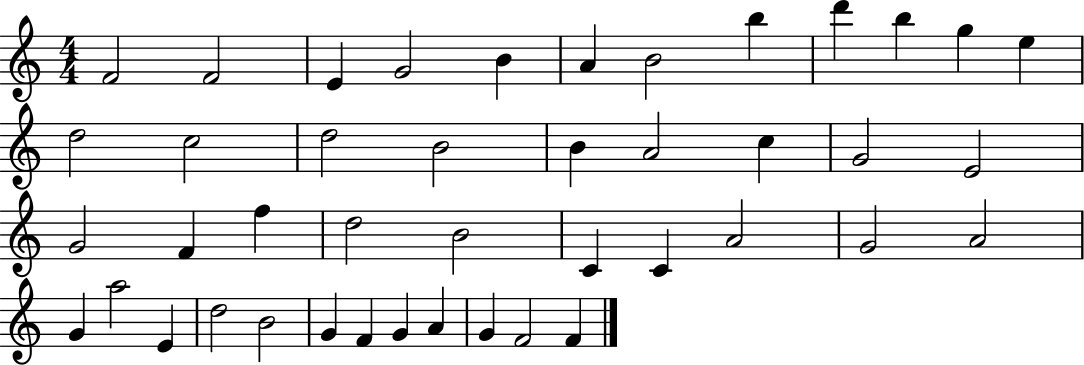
{
  \clef treble
  \numericTimeSignature
  \time 4/4
  \key c \major
  f'2 f'2 | e'4 g'2 b'4 | a'4 b'2 b''4 | d'''4 b''4 g''4 e''4 | \break d''2 c''2 | d''2 b'2 | b'4 a'2 c''4 | g'2 e'2 | \break g'2 f'4 f''4 | d''2 b'2 | c'4 c'4 a'2 | g'2 a'2 | \break g'4 a''2 e'4 | d''2 b'2 | g'4 f'4 g'4 a'4 | g'4 f'2 f'4 | \break \bar "|."
}